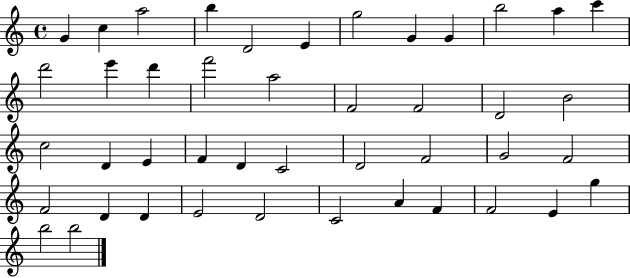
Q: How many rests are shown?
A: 0